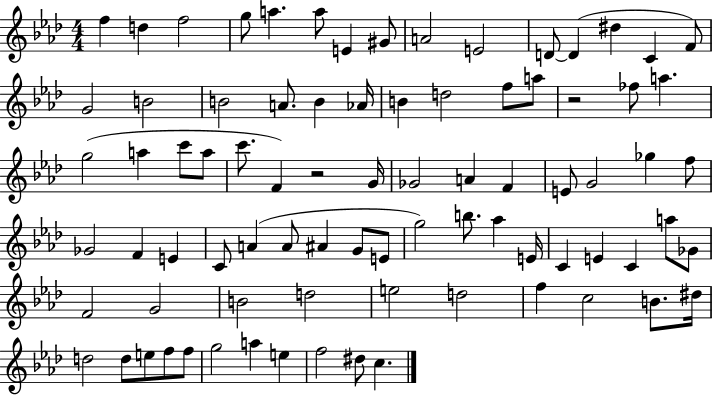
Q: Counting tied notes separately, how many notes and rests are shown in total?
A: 82